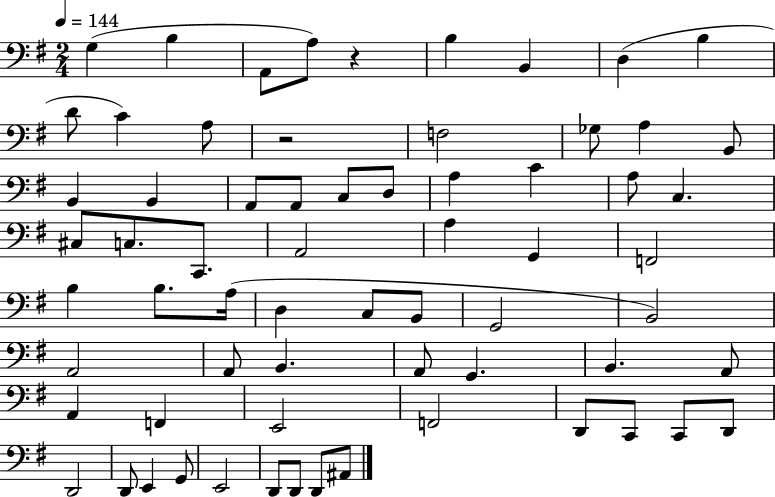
{
  \clef bass
  \numericTimeSignature
  \time 2/4
  \key g \major
  \tempo 4 = 144
  g4( b4 | a,8 a8) r4 | b4 b,4 | d4( b4 | \break d'8 c'4) a8 | r2 | f2 | ges8 a4 b,8 | \break b,4 b,4 | a,8 a,8 c8 d8 | a4 c'4 | a8 c4. | \break cis8 c8. c,8. | a,2 | a4 g,4 | f,2 | \break b4 b8. a16( | d4 c8 b,8 | g,2 | b,2) | \break a,2 | a,8 b,4. | a,8 g,4. | b,4. a,8 | \break a,4 f,4 | e,2 | f,2 | d,8 c,8 c,8 d,8 | \break d,2 | d,8 e,4 g,8 | e,2 | d,8 d,8 d,8 ais,8 | \break \bar "|."
}